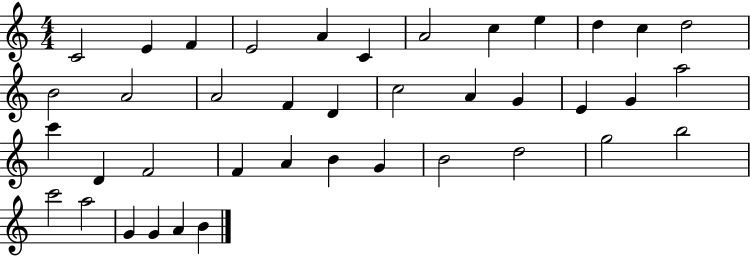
{
  \clef treble
  \numericTimeSignature
  \time 4/4
  \key c \major
  c'2 e'4 f'4 | e'2 a'4 c'4 | a'2 c''4 e''4 | d''4 c''4 d''2 | \break b'2 a'2 | a'2 f'4 d'4 | c''2 a'4 g'4 | e'4 g'4 a''2 | \break c'''4 d'4 f'2 | f'4 a'4 b'4 g'4 | b'2 d''2 | g''2 b''2 | \break c'''2 a''2 | g'4 g'4 a'4 b'4 | \bar "|."
}